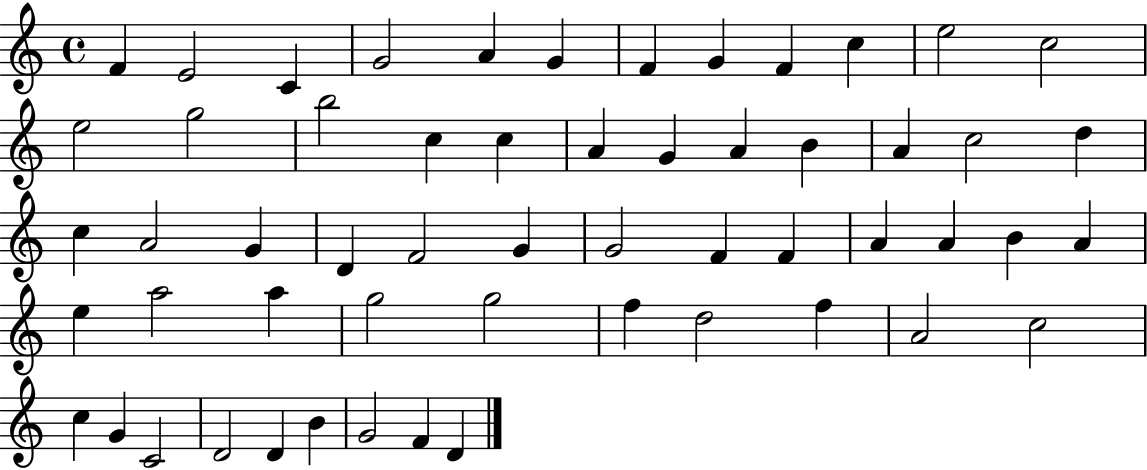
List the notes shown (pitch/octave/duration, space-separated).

F4/q E4/h C4/q G4/h A4/q G4/q F4/q G4/q F4/q C5/q E5/h C5/h E5/h G5/h B5/h C5/q C5/q A4/q G4/q A4/q B4/q A4/q C5/h D5/q C5/q A4/h G4/q D4/q F4/h G4/q G4/h F4/q F4/q A4/q A4/q B4/q A4/q E5/q A5/h A5/q G5/h G5/h F5/q D5/h F5/q A4/h C5/h C5/q G4/q C4/h D4/h D4/q B4/q G4/h F4/q D4/q